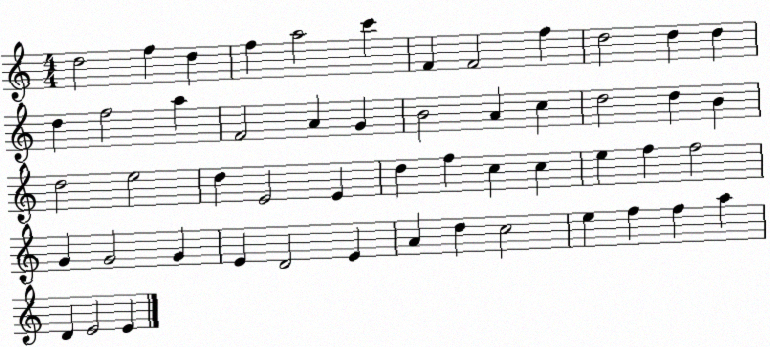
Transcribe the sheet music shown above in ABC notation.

X:1
T:
M:4/4
L:1/8
K:C
d4 f2 d2 | f2 a4 c'2 | F2 F4 f2 | d4 d2 d2 |
d2 f4 a2 | F4 A2 G2 | B4 A2 c2 | d4 d2 B2 |
d4 e4 | d2 E4 E2 | d2 f2 c2 c2 | e2 f2 f4 |
G2 G4 G2 | E2 D4 E2 | A2 d2 c4 | e2 f2 f2 a2 |
D2 E4 E2 |]